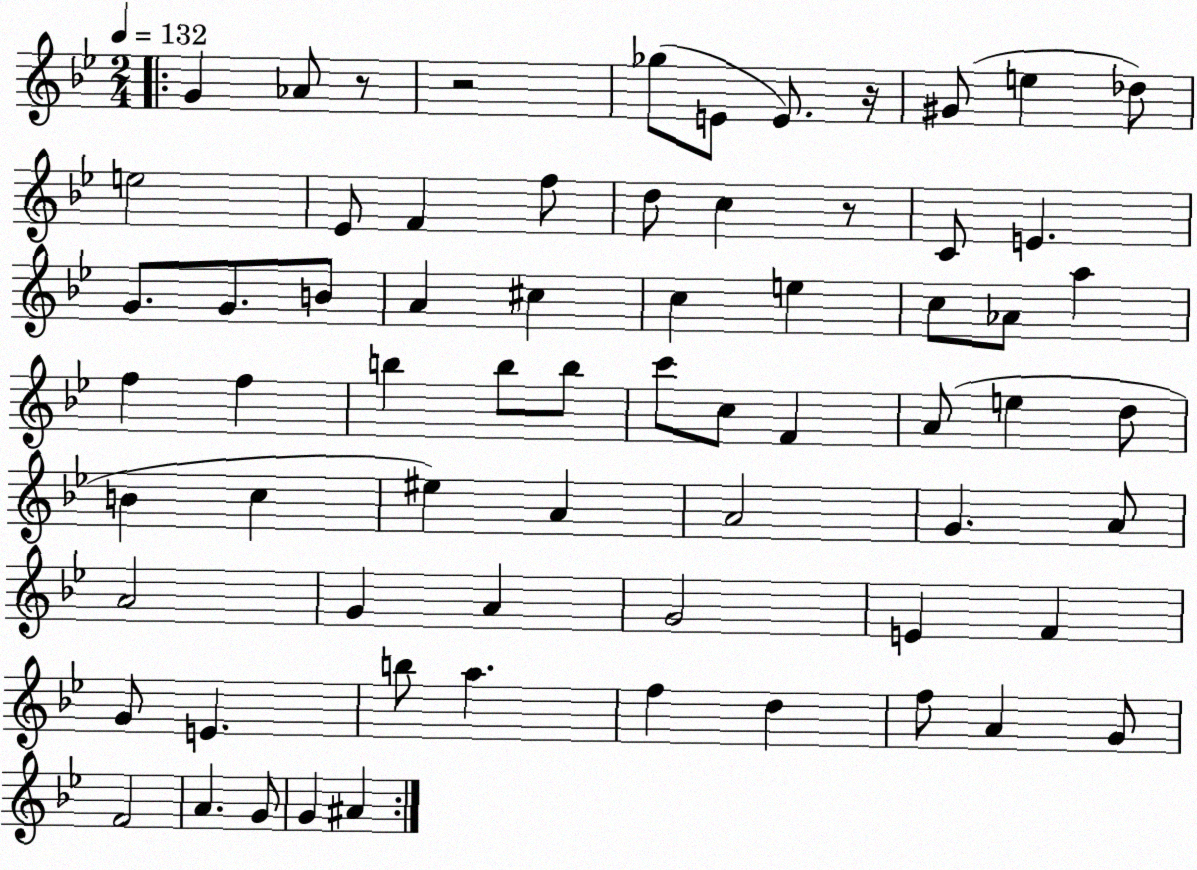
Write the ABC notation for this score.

X:1
T:
M:2/4
L:1/8
Q:1/4=132
K:Bb
|: G2 _A z | z4 | (_g =E =E3/2) z/2 | (^G =e2 _d) |
=e4 | E F2 f | d c2 z | C =E3 |
G3/2 G3/2 =B | A2 ^c2 | c2 =e2 | c _A =a2 |
f2 f2 | =b2 =b =b | c' c F2 | (A =e2 d |
=B2 c2 | ^e2) A2 | A4 | G3 A |
A4 | G2 A2 | G4 | =E2 F2 |
G =E3 | =b a3 | f2 d2 | f A2 G |
F4 | A3 G | G2 ^A2 :|